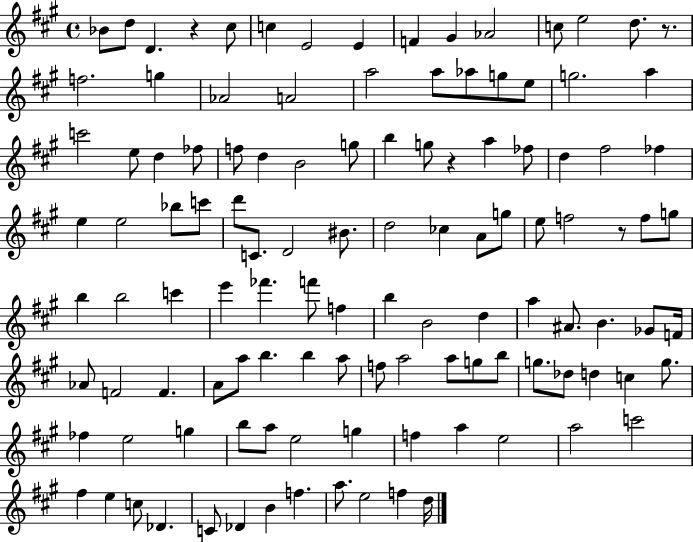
{
  \clef treble
  \time 4/4
  \defaultTimeSignature
  \key a \major
  bes'8 d''8 d'4. r4 cis''8 | c''4 e'2 e'4 | f'4 gis'4 aes'2 | c''8 e''2 d''8. r8. | \break f''2. g''4 | aes'2 a'2 | a''2 a''8 aes''8 g''8 e''8 | g''2. a''4 | \break c'''2 e''8 d''4 fes''8 | f''8 d''4 b'2 g''8 | b''4 g''8 r4 a''4 fes''8 | d''4 fis''2 fes''4 | \break e''4 e''2 bes''8 c'''8 | d'''8 c'8. d'2 bis'8. | d''2 ces''4 a'8 g''8 | e''8 f''2 r8 f''8 g''8 | \break b''4 b''2 c'''4 | e'''4 fes'''4. f'''8 f''4 | b''4 b'2 d''4 | a''4 ais'8. b'4. ges'8 f'16 | \break aes'8 f'2 f'4. | a'8 a''8 b''4. b''4 a''8 | f''8 a''2 a''8 g''8 b''8 | g''8. des''8 d''4 c''4 g''8. | \break fes''4 e''2 g''4 | b''8 a''8 e''2 g''4 | f''4 a''4 e''2 | a''2 c'''2 | \break fis''4 e''4 c''8 des'4. | c'8 des'4 b'4 f''4. | a''8. e''2 f''4 d''16 | \bar "|."
}